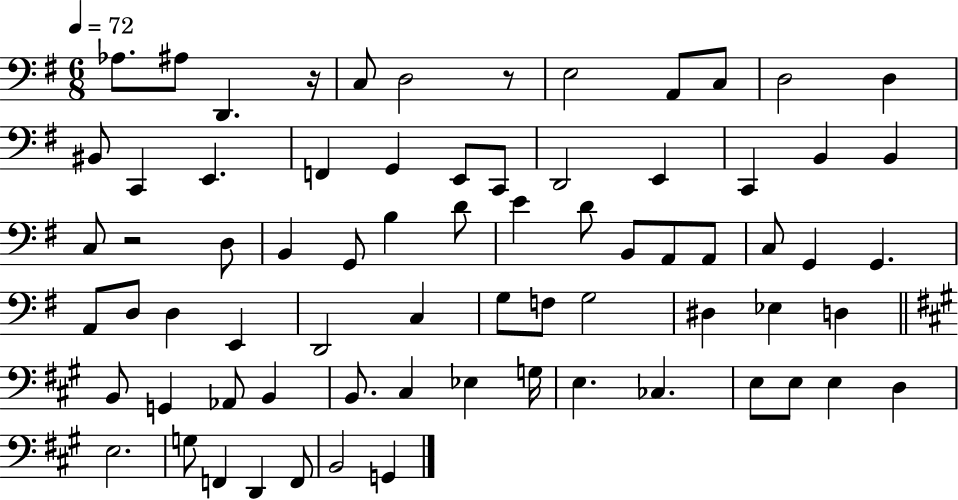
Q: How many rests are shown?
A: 3